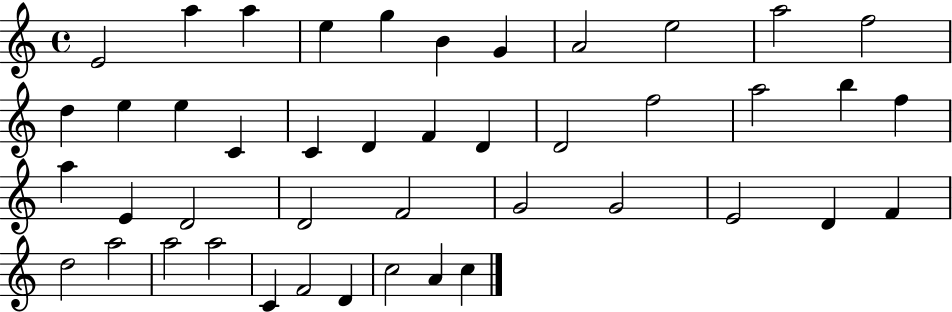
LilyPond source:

{
  \clef treble
  \time 4/4
  \defaultTimeSignature
  \key c \major
  e'2 a''4 a''4 | e''4 g''4 b'4 g'4 | a'2 e''2 | a''2 f''2 | \break d''4 e''4 e''4 c'4 | c'4 d'4 f'4 d'4 | d'2 f''2 | a''2 b''4 f''4 | \break a''4 e'4 d'2 | d'2 f'2 | g'2 g'2 | e'2 d'4 f'4 | \break d''2 a''2 | a''2 a''2 | c'4 f'2 d'4 | c''2 a'4 c''4 | \break \bar "|."
}